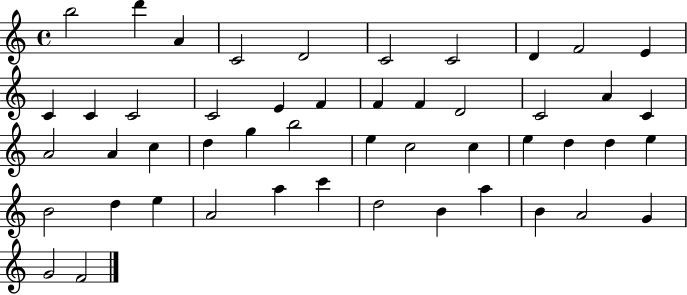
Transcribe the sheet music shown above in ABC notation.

X:1
T:
M:C
L:1/8
K:C
b4 d'2 A2 | C4 D4 | C4 C4 | D2 F4 E2 |
C2 C2 C4 | C4 E2 F2 | F2 F2 D4 | C4 A2 C2 |
A4 A2 c2 | d2 g2 b4 | e2 c4 c2 | e2 d2 d2 e2 |
B4 d2 e2 | A4 a2 c'2 | d4 B2 a2 | B2 A4 G2 |
G4 F4 |]